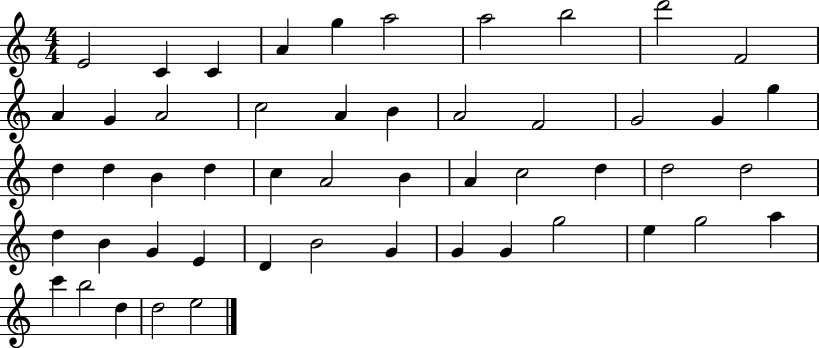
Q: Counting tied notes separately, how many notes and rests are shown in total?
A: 51